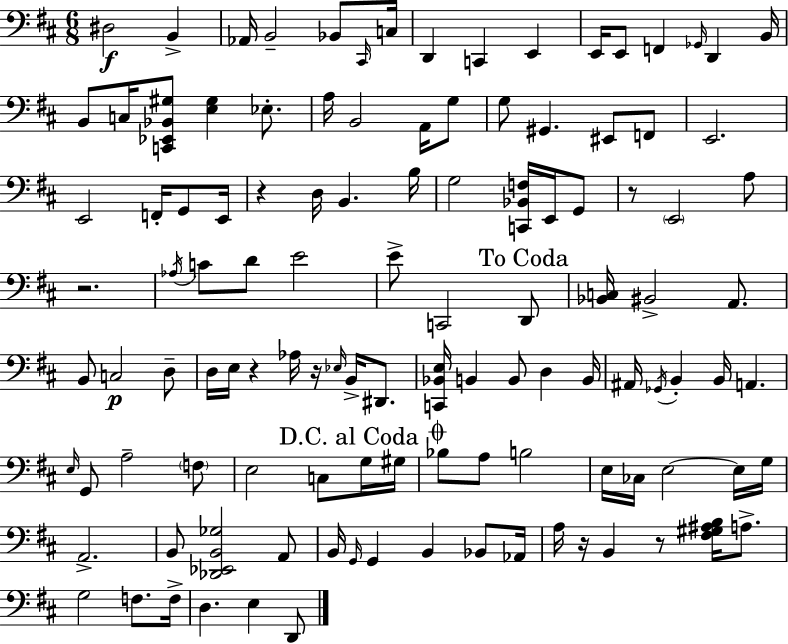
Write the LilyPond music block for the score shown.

{
  \clef bass
  \numericTimeSignature
  \time 6/8
  \key d \major
  dis2\f b,4-> | aes,16 b,2-- bes,8 \grace { cis,16 } c16 | d,4 c,4 e,4 | e,16 e,8 f,4 \grace { ges,16 } d,4 b,16 | \break b,8 c16 <c, ees, bes, gis>8 <e gis>4 ees8.-. | a16 b,2 a,16 g8 | g8 gis,4. eis,8 f,8 | e,2. | \break e,2 f,16-. g,8 e,16 | r4 d16 b,4. b16 | g2 <c, bes, f>16 e,16 g,8 | r8 \parenthesize e,2 a8 | \break r2. | \acciaccatura { aes16 } c'8 d'8 e'2 | e'8-> c,2 d,8 | \once \override Score.RehearsalMark.break-visibility = #begin-of-line-invisible \once \override Score.RehearsalMark.self-alignment-X = #RIGHT \mark "To Coda" <bes, c>16 bis,2-> a,8. | \break b,8 c2\p d8-- | d16 e16 r4 aes16 r16 \grace { ees16 } b,16-> dis,8. | <c, bes, e>16 b,4 b,8 d4 b,16 | ais,16 \acciaccatura { ges,16 } b,4-. b,16 a,4. | \break \grace { e16 } g,8 a2-- \parenthesize f8 | e2 c8 g16 gis16 | \once \override Score.RehearsalMark.break-visibility = #begin-of-line-invisible \once \override Score.RehearsalMark.self-alignment-X = #RIGHT \mark "D.C. al Coda" <>^\markup { \musicglyph "scripts.coda" } bes8 a8 b2 | e16 ces16 e2~ e16 g16 | \break a,2.-> | b,8 <des, ees, b, ges>2 a,8 | b,16 \grace { g,16 } g,4 b,4 bes,8 aes,16 | a16 r16 b,4 r8 <fis gis ais b>16 a8.-> | \break g2 f8. f16-> | d4. e4 d,8 | \bar "|."
}